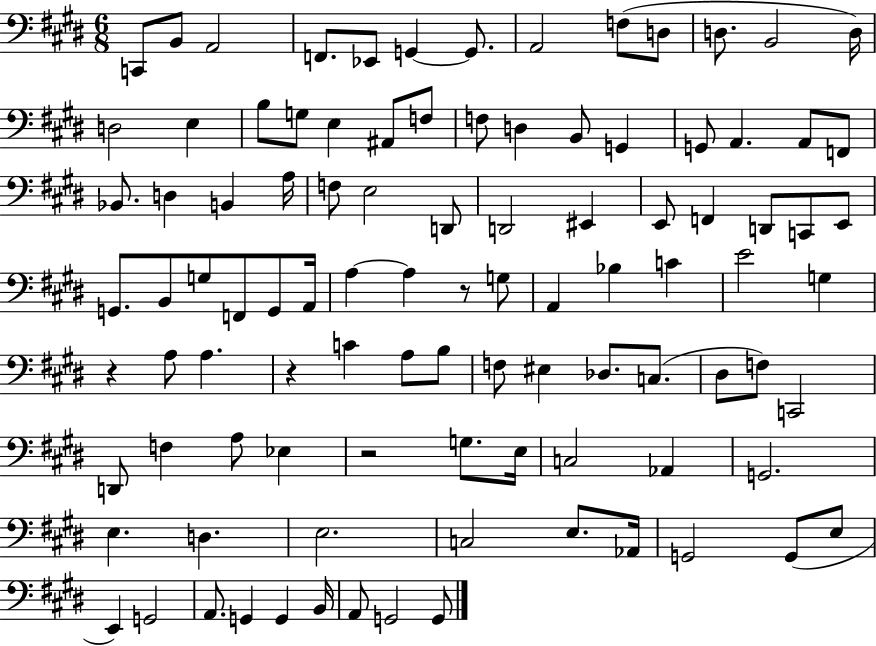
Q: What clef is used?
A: bass